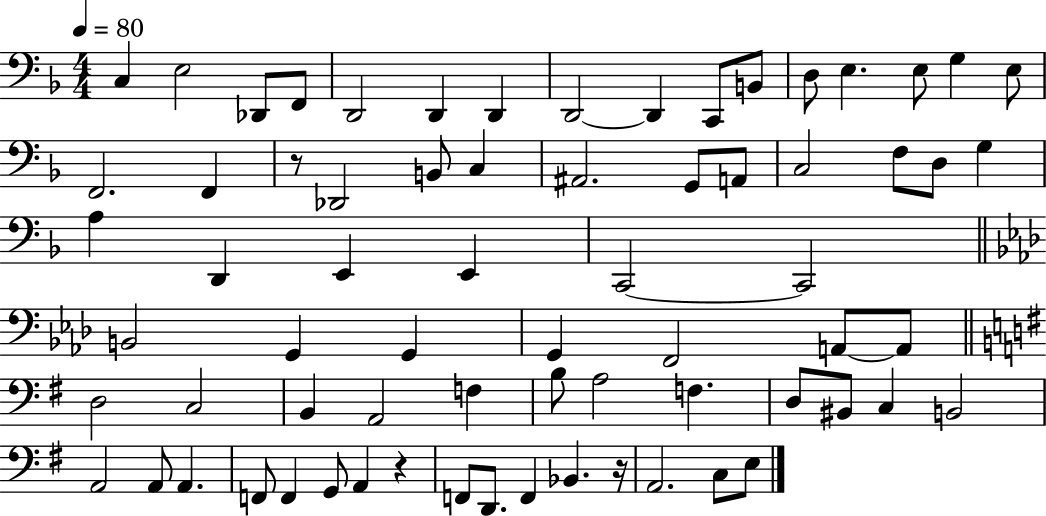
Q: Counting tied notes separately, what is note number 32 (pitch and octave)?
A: E2